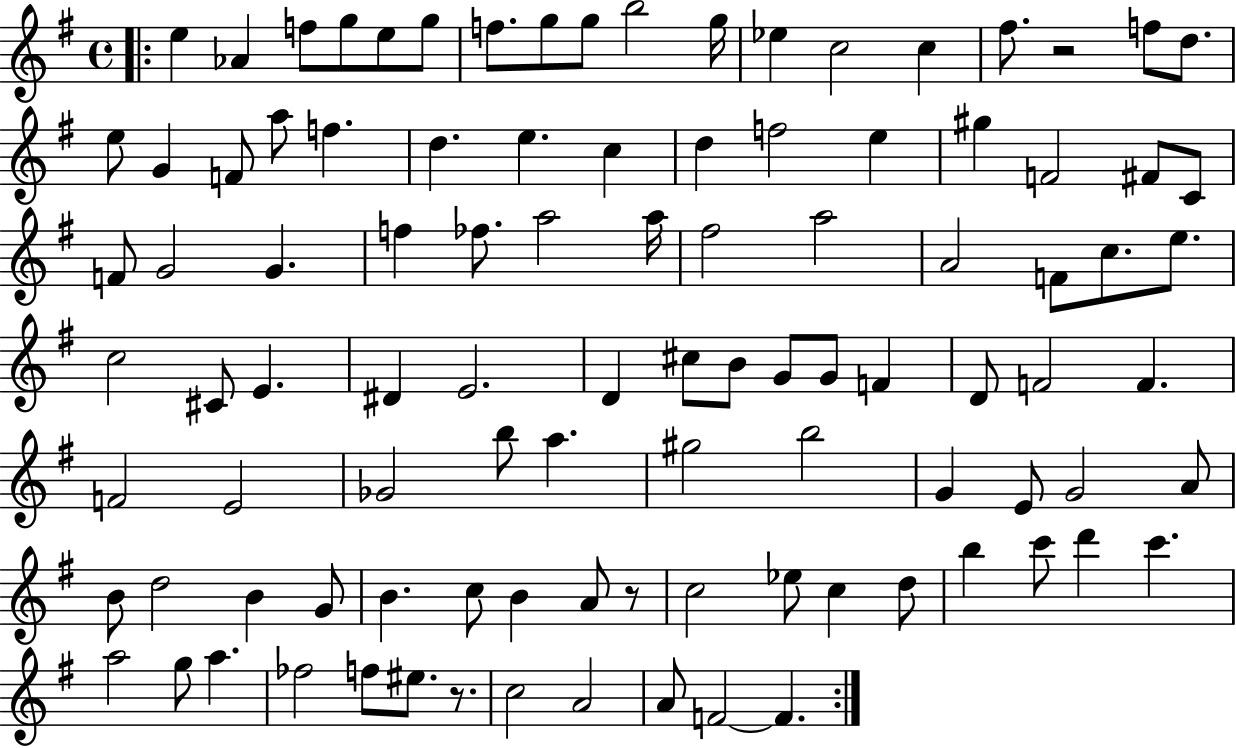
E5/q Ab4/q F5/e G5/e E5/e G5/e F5/e. G5/e G5/e B5/h G5/s Eb5/q C5/h C5/q F#5/e. R/h F5/e D5/e. E5/e G4/q F4/e A5/e F5/q. D5/q. E5/q. C5/q D5/q F5/h E5/q G#5/q F4/h F#4/e C4/e F4/e G4/h G4/q. F5/q Fb5/e. A5/h A5/s F#5/h A5/h A4/h F4/e C5/e. E5/e. C5/h C#4/e E4/q. D#4/q E4/h. D4/q C#5/e B4/e G4/e G4/e F4/q D4/e F4/h F4/q. F4/h E4/h Gb4/h B5/e A5/q. G#5/h B5/h G4/q E4/e G4/h A4/e B4/e D5/h B4/q G4/e B4/q. C5/e B4/q A4/e R/e C5/h Eb5/e C5/q D5/e B5/q C6/e D6/q C6/q. A5/h G5/e A5/q. Fb5/h F5/e E#5/e. R/e. C5/h A4/h A4/e F4/h F4/q.